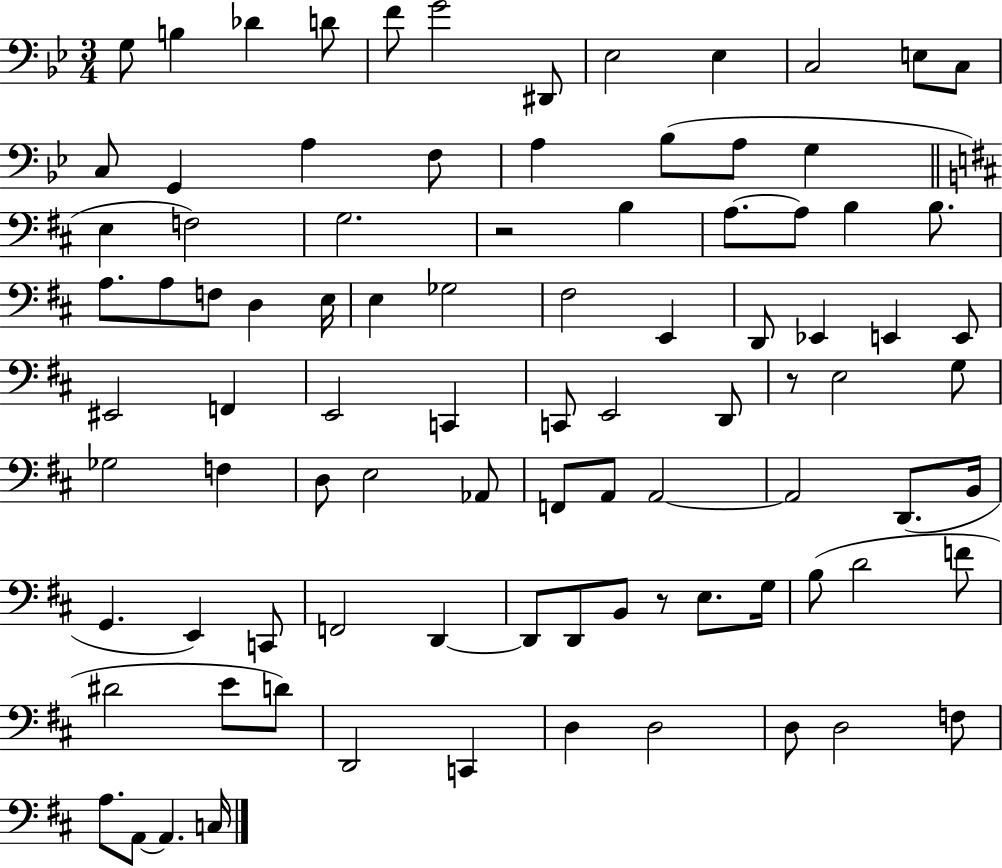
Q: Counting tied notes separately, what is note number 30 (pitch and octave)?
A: A3